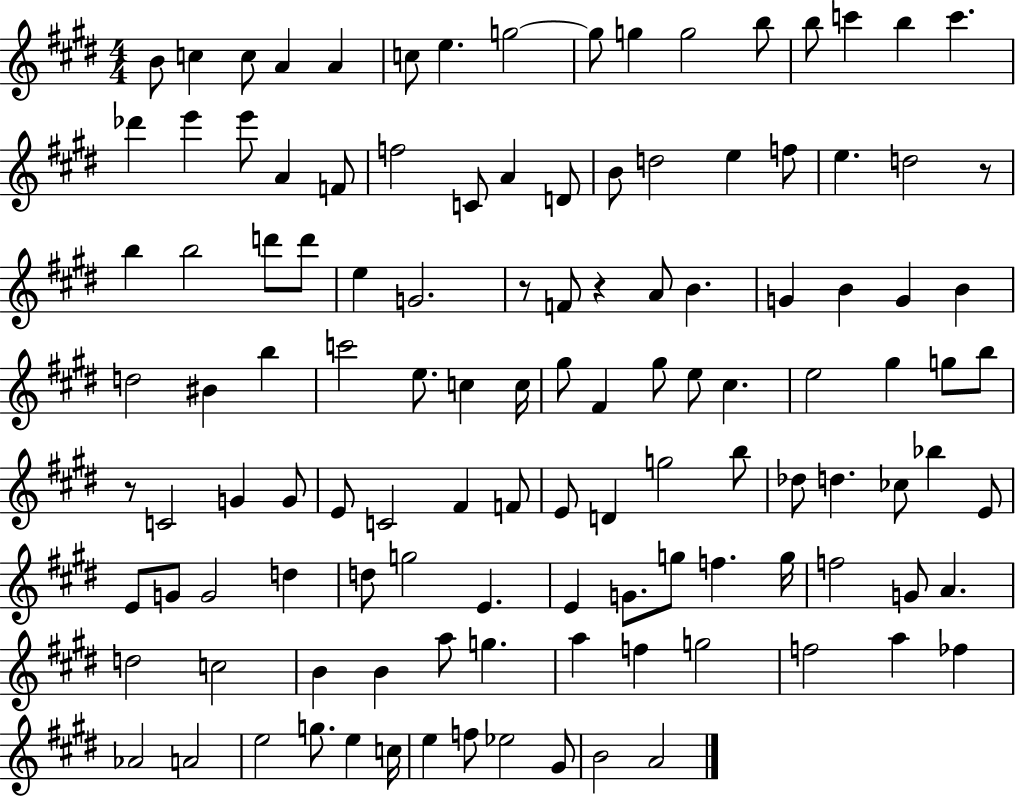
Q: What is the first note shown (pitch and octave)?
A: B4